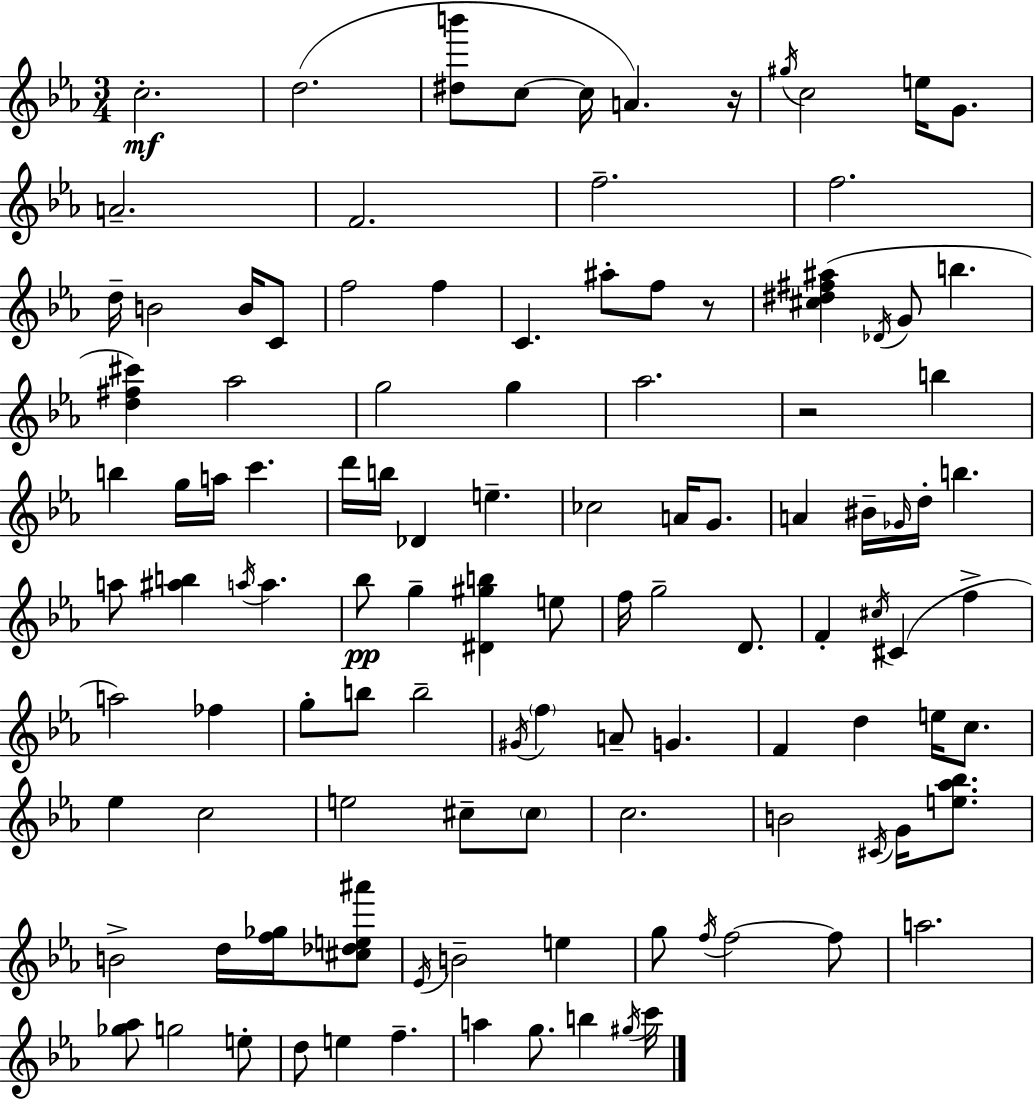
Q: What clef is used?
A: treble